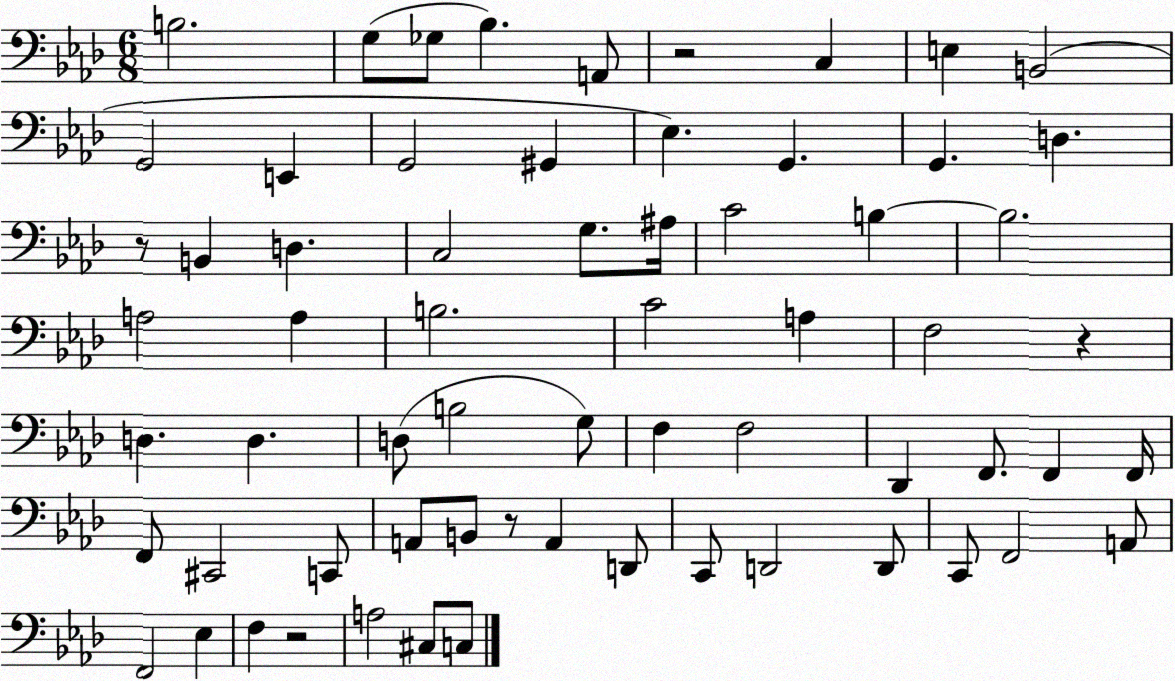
X:1
T:
M:6/8
L:1/8
K:Ab clef=bass
=B,6 | (G, _G, B,3) =A,, | z4 C,2 | =E,2 (=B,,4 |
G,,4 =E,,2 | G,,4 ^G,,2 | E,3) G,,3 | G,,3 =D,3 |
z =B,,2 =D,3 | C,4 G,3/2 ^A,/2 | C4 =B,2- | =B,6 |
=A,4 =A,2 | =B,6 | C4 =A,2 | F,4 z2 |
=D,3 =D,3 | (=D, =B,4 G,) | F,2 F,4 | D,,2 F,,3/2 F,,2 F,,/2 |
F,, ^C,,4 =C,, | =A,, =B,, z =A,,2 =D,, | C,, =D,,4 =D,, | C,, F,,4 =A,, |
F,,4 E,2 | F,2 z4 | =A,4 ^C, =C, |]